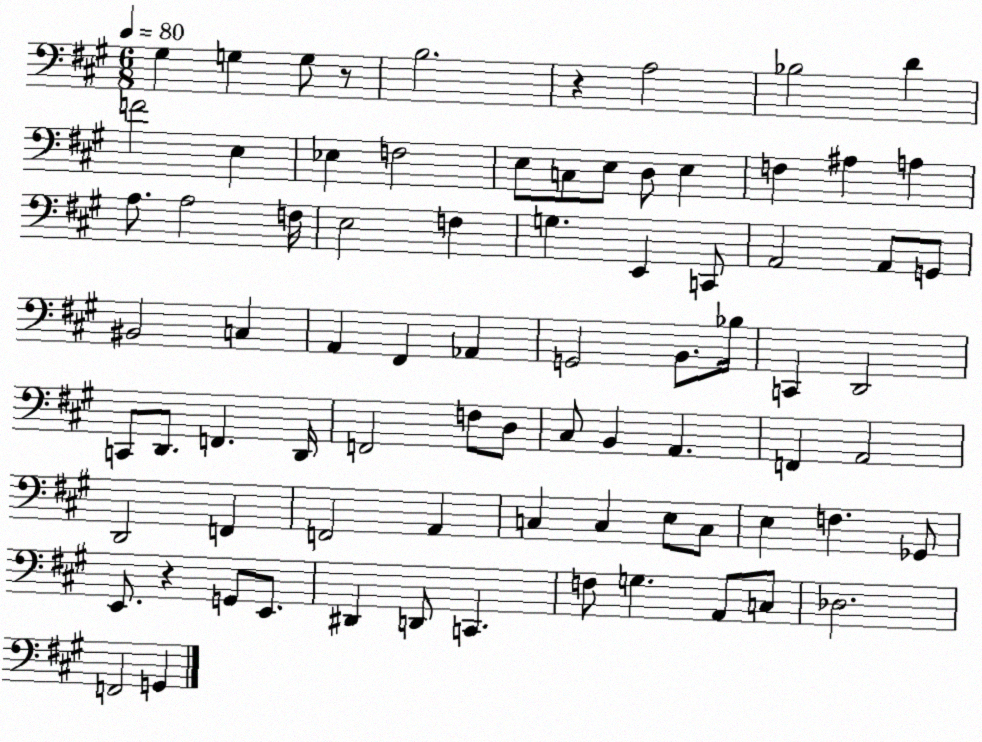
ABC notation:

X:1
T:
M:6/8
L:1/8
Q:1/4=80
K:A clef=bass
G,2 =G,2 =G, z | B,6 | z2 A,4 | _B,4 D2 |
=F4 E,2 | _E,2 =F,4 | E, =C, E, D, E,2 | =F,2 ^A,2 =A,2 |
A,3/2 A,4 =F,/2 | E,4 =F,2 | =G,3 E,,2 =C,, | A,,4 A,, =G,, |
^B,,4 =C,2 | A,,2 F,,2 _A,,2 | =G,,4 B,,3/2 _B,/2 | =C,,2 D,,4 |
=C,, D,,3/2 =F,,3 D,,/2 | =F,,4 =F, D, | C, B,,2 A,,3 | =F,,2 A,,4 |
D,,4 =F,,2 | =F,,4 A,,2 | =C,2 =C,2 E, =C, | E,2 =F,3 _G,, |
E,,3/2 z2 =G,, E,,3/2 | ^D,,2 =D,, =C,,3 | =F, =G,3 A,, =C, | _D,6 |
=F,,4 =G,,2 |]